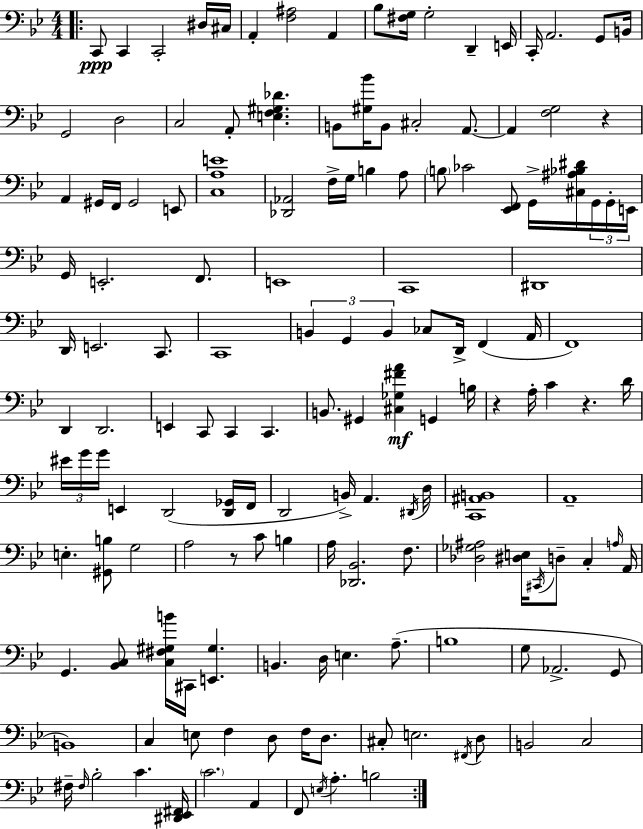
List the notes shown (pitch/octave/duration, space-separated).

C2/e C2/q C2/h D#3/s C#3/s A2/q [F3,A#3]/h A2/q Bb3/e [F#3,G3]/s G3/h D2/q E2/s C2/s A2/h. G2/e B2/s G2/h D3/h C3/h A2/e [E3,F3,G#3,Db4]/q. B2/e [G#3,Bb4]/s B2/e C#3/h A2/e. A2/q [F3,G3]/h R/q A2/q G#2/s F2/s G#2/h E2/e [C3,A3,E4]/w [Db2,Ab2]/h F3/s G3/s B3/q A3/e B3/e Cb4/h [Eb2,F2]/e G2/s [C#3,A#3,Bb3,D#4]/s 3(G2/s G2/s E2/s) G2/s E2/h. F2/e. E2/w C2/w D#2/w D2/s E2/h. C2/e. C2/w 3(B2/q G2/q B2/q) Cb3/e D2/s F2/q A2/s F2/w D2/q D2/h. E2/q C2/e C2/q C2/q. B2/e. G#2/q [C#3,Gb3,F#4,A4]/q G2/q B3/s R/q A3/s C4/q R/q. D4/s 3(E#4/s G4/s G4/s) E2/q D2/h [D2,Gb2]/s F2/s D2/h B2/s A2/q. {D#2/s} D3/s [C2,A#2,B2]/w A2/w E3/q. [G#2,B3]/e G3/h A3/h R/e C4/e B3/q A3/s [Db2,Bb2]/h. F3/e. [Db3,Gb3,A#3]/h [D#3,E3]/s {C#2/s} D3/e C3/q {A3/s} A2/s G2/q. [Bb2,C3]/e [C3,F#3,G#3,B4]/s C#2/s [E2,G#3]/q. B2/q. D3/s E3/q. A3/e. B3/w G3/e Ab2/h. G2/e B2/w C3/q E3/e F3/q D3/e F3/s D3/e. C#3/e E3/h. {F#2/s} D3/e B2/h C3/h F#3/s {F#3/s} Bb3/h C4/q. [D#2,Eb2,F#2]/s C4/h. A2/q F2/e {E3/s} A3/q. B3/h